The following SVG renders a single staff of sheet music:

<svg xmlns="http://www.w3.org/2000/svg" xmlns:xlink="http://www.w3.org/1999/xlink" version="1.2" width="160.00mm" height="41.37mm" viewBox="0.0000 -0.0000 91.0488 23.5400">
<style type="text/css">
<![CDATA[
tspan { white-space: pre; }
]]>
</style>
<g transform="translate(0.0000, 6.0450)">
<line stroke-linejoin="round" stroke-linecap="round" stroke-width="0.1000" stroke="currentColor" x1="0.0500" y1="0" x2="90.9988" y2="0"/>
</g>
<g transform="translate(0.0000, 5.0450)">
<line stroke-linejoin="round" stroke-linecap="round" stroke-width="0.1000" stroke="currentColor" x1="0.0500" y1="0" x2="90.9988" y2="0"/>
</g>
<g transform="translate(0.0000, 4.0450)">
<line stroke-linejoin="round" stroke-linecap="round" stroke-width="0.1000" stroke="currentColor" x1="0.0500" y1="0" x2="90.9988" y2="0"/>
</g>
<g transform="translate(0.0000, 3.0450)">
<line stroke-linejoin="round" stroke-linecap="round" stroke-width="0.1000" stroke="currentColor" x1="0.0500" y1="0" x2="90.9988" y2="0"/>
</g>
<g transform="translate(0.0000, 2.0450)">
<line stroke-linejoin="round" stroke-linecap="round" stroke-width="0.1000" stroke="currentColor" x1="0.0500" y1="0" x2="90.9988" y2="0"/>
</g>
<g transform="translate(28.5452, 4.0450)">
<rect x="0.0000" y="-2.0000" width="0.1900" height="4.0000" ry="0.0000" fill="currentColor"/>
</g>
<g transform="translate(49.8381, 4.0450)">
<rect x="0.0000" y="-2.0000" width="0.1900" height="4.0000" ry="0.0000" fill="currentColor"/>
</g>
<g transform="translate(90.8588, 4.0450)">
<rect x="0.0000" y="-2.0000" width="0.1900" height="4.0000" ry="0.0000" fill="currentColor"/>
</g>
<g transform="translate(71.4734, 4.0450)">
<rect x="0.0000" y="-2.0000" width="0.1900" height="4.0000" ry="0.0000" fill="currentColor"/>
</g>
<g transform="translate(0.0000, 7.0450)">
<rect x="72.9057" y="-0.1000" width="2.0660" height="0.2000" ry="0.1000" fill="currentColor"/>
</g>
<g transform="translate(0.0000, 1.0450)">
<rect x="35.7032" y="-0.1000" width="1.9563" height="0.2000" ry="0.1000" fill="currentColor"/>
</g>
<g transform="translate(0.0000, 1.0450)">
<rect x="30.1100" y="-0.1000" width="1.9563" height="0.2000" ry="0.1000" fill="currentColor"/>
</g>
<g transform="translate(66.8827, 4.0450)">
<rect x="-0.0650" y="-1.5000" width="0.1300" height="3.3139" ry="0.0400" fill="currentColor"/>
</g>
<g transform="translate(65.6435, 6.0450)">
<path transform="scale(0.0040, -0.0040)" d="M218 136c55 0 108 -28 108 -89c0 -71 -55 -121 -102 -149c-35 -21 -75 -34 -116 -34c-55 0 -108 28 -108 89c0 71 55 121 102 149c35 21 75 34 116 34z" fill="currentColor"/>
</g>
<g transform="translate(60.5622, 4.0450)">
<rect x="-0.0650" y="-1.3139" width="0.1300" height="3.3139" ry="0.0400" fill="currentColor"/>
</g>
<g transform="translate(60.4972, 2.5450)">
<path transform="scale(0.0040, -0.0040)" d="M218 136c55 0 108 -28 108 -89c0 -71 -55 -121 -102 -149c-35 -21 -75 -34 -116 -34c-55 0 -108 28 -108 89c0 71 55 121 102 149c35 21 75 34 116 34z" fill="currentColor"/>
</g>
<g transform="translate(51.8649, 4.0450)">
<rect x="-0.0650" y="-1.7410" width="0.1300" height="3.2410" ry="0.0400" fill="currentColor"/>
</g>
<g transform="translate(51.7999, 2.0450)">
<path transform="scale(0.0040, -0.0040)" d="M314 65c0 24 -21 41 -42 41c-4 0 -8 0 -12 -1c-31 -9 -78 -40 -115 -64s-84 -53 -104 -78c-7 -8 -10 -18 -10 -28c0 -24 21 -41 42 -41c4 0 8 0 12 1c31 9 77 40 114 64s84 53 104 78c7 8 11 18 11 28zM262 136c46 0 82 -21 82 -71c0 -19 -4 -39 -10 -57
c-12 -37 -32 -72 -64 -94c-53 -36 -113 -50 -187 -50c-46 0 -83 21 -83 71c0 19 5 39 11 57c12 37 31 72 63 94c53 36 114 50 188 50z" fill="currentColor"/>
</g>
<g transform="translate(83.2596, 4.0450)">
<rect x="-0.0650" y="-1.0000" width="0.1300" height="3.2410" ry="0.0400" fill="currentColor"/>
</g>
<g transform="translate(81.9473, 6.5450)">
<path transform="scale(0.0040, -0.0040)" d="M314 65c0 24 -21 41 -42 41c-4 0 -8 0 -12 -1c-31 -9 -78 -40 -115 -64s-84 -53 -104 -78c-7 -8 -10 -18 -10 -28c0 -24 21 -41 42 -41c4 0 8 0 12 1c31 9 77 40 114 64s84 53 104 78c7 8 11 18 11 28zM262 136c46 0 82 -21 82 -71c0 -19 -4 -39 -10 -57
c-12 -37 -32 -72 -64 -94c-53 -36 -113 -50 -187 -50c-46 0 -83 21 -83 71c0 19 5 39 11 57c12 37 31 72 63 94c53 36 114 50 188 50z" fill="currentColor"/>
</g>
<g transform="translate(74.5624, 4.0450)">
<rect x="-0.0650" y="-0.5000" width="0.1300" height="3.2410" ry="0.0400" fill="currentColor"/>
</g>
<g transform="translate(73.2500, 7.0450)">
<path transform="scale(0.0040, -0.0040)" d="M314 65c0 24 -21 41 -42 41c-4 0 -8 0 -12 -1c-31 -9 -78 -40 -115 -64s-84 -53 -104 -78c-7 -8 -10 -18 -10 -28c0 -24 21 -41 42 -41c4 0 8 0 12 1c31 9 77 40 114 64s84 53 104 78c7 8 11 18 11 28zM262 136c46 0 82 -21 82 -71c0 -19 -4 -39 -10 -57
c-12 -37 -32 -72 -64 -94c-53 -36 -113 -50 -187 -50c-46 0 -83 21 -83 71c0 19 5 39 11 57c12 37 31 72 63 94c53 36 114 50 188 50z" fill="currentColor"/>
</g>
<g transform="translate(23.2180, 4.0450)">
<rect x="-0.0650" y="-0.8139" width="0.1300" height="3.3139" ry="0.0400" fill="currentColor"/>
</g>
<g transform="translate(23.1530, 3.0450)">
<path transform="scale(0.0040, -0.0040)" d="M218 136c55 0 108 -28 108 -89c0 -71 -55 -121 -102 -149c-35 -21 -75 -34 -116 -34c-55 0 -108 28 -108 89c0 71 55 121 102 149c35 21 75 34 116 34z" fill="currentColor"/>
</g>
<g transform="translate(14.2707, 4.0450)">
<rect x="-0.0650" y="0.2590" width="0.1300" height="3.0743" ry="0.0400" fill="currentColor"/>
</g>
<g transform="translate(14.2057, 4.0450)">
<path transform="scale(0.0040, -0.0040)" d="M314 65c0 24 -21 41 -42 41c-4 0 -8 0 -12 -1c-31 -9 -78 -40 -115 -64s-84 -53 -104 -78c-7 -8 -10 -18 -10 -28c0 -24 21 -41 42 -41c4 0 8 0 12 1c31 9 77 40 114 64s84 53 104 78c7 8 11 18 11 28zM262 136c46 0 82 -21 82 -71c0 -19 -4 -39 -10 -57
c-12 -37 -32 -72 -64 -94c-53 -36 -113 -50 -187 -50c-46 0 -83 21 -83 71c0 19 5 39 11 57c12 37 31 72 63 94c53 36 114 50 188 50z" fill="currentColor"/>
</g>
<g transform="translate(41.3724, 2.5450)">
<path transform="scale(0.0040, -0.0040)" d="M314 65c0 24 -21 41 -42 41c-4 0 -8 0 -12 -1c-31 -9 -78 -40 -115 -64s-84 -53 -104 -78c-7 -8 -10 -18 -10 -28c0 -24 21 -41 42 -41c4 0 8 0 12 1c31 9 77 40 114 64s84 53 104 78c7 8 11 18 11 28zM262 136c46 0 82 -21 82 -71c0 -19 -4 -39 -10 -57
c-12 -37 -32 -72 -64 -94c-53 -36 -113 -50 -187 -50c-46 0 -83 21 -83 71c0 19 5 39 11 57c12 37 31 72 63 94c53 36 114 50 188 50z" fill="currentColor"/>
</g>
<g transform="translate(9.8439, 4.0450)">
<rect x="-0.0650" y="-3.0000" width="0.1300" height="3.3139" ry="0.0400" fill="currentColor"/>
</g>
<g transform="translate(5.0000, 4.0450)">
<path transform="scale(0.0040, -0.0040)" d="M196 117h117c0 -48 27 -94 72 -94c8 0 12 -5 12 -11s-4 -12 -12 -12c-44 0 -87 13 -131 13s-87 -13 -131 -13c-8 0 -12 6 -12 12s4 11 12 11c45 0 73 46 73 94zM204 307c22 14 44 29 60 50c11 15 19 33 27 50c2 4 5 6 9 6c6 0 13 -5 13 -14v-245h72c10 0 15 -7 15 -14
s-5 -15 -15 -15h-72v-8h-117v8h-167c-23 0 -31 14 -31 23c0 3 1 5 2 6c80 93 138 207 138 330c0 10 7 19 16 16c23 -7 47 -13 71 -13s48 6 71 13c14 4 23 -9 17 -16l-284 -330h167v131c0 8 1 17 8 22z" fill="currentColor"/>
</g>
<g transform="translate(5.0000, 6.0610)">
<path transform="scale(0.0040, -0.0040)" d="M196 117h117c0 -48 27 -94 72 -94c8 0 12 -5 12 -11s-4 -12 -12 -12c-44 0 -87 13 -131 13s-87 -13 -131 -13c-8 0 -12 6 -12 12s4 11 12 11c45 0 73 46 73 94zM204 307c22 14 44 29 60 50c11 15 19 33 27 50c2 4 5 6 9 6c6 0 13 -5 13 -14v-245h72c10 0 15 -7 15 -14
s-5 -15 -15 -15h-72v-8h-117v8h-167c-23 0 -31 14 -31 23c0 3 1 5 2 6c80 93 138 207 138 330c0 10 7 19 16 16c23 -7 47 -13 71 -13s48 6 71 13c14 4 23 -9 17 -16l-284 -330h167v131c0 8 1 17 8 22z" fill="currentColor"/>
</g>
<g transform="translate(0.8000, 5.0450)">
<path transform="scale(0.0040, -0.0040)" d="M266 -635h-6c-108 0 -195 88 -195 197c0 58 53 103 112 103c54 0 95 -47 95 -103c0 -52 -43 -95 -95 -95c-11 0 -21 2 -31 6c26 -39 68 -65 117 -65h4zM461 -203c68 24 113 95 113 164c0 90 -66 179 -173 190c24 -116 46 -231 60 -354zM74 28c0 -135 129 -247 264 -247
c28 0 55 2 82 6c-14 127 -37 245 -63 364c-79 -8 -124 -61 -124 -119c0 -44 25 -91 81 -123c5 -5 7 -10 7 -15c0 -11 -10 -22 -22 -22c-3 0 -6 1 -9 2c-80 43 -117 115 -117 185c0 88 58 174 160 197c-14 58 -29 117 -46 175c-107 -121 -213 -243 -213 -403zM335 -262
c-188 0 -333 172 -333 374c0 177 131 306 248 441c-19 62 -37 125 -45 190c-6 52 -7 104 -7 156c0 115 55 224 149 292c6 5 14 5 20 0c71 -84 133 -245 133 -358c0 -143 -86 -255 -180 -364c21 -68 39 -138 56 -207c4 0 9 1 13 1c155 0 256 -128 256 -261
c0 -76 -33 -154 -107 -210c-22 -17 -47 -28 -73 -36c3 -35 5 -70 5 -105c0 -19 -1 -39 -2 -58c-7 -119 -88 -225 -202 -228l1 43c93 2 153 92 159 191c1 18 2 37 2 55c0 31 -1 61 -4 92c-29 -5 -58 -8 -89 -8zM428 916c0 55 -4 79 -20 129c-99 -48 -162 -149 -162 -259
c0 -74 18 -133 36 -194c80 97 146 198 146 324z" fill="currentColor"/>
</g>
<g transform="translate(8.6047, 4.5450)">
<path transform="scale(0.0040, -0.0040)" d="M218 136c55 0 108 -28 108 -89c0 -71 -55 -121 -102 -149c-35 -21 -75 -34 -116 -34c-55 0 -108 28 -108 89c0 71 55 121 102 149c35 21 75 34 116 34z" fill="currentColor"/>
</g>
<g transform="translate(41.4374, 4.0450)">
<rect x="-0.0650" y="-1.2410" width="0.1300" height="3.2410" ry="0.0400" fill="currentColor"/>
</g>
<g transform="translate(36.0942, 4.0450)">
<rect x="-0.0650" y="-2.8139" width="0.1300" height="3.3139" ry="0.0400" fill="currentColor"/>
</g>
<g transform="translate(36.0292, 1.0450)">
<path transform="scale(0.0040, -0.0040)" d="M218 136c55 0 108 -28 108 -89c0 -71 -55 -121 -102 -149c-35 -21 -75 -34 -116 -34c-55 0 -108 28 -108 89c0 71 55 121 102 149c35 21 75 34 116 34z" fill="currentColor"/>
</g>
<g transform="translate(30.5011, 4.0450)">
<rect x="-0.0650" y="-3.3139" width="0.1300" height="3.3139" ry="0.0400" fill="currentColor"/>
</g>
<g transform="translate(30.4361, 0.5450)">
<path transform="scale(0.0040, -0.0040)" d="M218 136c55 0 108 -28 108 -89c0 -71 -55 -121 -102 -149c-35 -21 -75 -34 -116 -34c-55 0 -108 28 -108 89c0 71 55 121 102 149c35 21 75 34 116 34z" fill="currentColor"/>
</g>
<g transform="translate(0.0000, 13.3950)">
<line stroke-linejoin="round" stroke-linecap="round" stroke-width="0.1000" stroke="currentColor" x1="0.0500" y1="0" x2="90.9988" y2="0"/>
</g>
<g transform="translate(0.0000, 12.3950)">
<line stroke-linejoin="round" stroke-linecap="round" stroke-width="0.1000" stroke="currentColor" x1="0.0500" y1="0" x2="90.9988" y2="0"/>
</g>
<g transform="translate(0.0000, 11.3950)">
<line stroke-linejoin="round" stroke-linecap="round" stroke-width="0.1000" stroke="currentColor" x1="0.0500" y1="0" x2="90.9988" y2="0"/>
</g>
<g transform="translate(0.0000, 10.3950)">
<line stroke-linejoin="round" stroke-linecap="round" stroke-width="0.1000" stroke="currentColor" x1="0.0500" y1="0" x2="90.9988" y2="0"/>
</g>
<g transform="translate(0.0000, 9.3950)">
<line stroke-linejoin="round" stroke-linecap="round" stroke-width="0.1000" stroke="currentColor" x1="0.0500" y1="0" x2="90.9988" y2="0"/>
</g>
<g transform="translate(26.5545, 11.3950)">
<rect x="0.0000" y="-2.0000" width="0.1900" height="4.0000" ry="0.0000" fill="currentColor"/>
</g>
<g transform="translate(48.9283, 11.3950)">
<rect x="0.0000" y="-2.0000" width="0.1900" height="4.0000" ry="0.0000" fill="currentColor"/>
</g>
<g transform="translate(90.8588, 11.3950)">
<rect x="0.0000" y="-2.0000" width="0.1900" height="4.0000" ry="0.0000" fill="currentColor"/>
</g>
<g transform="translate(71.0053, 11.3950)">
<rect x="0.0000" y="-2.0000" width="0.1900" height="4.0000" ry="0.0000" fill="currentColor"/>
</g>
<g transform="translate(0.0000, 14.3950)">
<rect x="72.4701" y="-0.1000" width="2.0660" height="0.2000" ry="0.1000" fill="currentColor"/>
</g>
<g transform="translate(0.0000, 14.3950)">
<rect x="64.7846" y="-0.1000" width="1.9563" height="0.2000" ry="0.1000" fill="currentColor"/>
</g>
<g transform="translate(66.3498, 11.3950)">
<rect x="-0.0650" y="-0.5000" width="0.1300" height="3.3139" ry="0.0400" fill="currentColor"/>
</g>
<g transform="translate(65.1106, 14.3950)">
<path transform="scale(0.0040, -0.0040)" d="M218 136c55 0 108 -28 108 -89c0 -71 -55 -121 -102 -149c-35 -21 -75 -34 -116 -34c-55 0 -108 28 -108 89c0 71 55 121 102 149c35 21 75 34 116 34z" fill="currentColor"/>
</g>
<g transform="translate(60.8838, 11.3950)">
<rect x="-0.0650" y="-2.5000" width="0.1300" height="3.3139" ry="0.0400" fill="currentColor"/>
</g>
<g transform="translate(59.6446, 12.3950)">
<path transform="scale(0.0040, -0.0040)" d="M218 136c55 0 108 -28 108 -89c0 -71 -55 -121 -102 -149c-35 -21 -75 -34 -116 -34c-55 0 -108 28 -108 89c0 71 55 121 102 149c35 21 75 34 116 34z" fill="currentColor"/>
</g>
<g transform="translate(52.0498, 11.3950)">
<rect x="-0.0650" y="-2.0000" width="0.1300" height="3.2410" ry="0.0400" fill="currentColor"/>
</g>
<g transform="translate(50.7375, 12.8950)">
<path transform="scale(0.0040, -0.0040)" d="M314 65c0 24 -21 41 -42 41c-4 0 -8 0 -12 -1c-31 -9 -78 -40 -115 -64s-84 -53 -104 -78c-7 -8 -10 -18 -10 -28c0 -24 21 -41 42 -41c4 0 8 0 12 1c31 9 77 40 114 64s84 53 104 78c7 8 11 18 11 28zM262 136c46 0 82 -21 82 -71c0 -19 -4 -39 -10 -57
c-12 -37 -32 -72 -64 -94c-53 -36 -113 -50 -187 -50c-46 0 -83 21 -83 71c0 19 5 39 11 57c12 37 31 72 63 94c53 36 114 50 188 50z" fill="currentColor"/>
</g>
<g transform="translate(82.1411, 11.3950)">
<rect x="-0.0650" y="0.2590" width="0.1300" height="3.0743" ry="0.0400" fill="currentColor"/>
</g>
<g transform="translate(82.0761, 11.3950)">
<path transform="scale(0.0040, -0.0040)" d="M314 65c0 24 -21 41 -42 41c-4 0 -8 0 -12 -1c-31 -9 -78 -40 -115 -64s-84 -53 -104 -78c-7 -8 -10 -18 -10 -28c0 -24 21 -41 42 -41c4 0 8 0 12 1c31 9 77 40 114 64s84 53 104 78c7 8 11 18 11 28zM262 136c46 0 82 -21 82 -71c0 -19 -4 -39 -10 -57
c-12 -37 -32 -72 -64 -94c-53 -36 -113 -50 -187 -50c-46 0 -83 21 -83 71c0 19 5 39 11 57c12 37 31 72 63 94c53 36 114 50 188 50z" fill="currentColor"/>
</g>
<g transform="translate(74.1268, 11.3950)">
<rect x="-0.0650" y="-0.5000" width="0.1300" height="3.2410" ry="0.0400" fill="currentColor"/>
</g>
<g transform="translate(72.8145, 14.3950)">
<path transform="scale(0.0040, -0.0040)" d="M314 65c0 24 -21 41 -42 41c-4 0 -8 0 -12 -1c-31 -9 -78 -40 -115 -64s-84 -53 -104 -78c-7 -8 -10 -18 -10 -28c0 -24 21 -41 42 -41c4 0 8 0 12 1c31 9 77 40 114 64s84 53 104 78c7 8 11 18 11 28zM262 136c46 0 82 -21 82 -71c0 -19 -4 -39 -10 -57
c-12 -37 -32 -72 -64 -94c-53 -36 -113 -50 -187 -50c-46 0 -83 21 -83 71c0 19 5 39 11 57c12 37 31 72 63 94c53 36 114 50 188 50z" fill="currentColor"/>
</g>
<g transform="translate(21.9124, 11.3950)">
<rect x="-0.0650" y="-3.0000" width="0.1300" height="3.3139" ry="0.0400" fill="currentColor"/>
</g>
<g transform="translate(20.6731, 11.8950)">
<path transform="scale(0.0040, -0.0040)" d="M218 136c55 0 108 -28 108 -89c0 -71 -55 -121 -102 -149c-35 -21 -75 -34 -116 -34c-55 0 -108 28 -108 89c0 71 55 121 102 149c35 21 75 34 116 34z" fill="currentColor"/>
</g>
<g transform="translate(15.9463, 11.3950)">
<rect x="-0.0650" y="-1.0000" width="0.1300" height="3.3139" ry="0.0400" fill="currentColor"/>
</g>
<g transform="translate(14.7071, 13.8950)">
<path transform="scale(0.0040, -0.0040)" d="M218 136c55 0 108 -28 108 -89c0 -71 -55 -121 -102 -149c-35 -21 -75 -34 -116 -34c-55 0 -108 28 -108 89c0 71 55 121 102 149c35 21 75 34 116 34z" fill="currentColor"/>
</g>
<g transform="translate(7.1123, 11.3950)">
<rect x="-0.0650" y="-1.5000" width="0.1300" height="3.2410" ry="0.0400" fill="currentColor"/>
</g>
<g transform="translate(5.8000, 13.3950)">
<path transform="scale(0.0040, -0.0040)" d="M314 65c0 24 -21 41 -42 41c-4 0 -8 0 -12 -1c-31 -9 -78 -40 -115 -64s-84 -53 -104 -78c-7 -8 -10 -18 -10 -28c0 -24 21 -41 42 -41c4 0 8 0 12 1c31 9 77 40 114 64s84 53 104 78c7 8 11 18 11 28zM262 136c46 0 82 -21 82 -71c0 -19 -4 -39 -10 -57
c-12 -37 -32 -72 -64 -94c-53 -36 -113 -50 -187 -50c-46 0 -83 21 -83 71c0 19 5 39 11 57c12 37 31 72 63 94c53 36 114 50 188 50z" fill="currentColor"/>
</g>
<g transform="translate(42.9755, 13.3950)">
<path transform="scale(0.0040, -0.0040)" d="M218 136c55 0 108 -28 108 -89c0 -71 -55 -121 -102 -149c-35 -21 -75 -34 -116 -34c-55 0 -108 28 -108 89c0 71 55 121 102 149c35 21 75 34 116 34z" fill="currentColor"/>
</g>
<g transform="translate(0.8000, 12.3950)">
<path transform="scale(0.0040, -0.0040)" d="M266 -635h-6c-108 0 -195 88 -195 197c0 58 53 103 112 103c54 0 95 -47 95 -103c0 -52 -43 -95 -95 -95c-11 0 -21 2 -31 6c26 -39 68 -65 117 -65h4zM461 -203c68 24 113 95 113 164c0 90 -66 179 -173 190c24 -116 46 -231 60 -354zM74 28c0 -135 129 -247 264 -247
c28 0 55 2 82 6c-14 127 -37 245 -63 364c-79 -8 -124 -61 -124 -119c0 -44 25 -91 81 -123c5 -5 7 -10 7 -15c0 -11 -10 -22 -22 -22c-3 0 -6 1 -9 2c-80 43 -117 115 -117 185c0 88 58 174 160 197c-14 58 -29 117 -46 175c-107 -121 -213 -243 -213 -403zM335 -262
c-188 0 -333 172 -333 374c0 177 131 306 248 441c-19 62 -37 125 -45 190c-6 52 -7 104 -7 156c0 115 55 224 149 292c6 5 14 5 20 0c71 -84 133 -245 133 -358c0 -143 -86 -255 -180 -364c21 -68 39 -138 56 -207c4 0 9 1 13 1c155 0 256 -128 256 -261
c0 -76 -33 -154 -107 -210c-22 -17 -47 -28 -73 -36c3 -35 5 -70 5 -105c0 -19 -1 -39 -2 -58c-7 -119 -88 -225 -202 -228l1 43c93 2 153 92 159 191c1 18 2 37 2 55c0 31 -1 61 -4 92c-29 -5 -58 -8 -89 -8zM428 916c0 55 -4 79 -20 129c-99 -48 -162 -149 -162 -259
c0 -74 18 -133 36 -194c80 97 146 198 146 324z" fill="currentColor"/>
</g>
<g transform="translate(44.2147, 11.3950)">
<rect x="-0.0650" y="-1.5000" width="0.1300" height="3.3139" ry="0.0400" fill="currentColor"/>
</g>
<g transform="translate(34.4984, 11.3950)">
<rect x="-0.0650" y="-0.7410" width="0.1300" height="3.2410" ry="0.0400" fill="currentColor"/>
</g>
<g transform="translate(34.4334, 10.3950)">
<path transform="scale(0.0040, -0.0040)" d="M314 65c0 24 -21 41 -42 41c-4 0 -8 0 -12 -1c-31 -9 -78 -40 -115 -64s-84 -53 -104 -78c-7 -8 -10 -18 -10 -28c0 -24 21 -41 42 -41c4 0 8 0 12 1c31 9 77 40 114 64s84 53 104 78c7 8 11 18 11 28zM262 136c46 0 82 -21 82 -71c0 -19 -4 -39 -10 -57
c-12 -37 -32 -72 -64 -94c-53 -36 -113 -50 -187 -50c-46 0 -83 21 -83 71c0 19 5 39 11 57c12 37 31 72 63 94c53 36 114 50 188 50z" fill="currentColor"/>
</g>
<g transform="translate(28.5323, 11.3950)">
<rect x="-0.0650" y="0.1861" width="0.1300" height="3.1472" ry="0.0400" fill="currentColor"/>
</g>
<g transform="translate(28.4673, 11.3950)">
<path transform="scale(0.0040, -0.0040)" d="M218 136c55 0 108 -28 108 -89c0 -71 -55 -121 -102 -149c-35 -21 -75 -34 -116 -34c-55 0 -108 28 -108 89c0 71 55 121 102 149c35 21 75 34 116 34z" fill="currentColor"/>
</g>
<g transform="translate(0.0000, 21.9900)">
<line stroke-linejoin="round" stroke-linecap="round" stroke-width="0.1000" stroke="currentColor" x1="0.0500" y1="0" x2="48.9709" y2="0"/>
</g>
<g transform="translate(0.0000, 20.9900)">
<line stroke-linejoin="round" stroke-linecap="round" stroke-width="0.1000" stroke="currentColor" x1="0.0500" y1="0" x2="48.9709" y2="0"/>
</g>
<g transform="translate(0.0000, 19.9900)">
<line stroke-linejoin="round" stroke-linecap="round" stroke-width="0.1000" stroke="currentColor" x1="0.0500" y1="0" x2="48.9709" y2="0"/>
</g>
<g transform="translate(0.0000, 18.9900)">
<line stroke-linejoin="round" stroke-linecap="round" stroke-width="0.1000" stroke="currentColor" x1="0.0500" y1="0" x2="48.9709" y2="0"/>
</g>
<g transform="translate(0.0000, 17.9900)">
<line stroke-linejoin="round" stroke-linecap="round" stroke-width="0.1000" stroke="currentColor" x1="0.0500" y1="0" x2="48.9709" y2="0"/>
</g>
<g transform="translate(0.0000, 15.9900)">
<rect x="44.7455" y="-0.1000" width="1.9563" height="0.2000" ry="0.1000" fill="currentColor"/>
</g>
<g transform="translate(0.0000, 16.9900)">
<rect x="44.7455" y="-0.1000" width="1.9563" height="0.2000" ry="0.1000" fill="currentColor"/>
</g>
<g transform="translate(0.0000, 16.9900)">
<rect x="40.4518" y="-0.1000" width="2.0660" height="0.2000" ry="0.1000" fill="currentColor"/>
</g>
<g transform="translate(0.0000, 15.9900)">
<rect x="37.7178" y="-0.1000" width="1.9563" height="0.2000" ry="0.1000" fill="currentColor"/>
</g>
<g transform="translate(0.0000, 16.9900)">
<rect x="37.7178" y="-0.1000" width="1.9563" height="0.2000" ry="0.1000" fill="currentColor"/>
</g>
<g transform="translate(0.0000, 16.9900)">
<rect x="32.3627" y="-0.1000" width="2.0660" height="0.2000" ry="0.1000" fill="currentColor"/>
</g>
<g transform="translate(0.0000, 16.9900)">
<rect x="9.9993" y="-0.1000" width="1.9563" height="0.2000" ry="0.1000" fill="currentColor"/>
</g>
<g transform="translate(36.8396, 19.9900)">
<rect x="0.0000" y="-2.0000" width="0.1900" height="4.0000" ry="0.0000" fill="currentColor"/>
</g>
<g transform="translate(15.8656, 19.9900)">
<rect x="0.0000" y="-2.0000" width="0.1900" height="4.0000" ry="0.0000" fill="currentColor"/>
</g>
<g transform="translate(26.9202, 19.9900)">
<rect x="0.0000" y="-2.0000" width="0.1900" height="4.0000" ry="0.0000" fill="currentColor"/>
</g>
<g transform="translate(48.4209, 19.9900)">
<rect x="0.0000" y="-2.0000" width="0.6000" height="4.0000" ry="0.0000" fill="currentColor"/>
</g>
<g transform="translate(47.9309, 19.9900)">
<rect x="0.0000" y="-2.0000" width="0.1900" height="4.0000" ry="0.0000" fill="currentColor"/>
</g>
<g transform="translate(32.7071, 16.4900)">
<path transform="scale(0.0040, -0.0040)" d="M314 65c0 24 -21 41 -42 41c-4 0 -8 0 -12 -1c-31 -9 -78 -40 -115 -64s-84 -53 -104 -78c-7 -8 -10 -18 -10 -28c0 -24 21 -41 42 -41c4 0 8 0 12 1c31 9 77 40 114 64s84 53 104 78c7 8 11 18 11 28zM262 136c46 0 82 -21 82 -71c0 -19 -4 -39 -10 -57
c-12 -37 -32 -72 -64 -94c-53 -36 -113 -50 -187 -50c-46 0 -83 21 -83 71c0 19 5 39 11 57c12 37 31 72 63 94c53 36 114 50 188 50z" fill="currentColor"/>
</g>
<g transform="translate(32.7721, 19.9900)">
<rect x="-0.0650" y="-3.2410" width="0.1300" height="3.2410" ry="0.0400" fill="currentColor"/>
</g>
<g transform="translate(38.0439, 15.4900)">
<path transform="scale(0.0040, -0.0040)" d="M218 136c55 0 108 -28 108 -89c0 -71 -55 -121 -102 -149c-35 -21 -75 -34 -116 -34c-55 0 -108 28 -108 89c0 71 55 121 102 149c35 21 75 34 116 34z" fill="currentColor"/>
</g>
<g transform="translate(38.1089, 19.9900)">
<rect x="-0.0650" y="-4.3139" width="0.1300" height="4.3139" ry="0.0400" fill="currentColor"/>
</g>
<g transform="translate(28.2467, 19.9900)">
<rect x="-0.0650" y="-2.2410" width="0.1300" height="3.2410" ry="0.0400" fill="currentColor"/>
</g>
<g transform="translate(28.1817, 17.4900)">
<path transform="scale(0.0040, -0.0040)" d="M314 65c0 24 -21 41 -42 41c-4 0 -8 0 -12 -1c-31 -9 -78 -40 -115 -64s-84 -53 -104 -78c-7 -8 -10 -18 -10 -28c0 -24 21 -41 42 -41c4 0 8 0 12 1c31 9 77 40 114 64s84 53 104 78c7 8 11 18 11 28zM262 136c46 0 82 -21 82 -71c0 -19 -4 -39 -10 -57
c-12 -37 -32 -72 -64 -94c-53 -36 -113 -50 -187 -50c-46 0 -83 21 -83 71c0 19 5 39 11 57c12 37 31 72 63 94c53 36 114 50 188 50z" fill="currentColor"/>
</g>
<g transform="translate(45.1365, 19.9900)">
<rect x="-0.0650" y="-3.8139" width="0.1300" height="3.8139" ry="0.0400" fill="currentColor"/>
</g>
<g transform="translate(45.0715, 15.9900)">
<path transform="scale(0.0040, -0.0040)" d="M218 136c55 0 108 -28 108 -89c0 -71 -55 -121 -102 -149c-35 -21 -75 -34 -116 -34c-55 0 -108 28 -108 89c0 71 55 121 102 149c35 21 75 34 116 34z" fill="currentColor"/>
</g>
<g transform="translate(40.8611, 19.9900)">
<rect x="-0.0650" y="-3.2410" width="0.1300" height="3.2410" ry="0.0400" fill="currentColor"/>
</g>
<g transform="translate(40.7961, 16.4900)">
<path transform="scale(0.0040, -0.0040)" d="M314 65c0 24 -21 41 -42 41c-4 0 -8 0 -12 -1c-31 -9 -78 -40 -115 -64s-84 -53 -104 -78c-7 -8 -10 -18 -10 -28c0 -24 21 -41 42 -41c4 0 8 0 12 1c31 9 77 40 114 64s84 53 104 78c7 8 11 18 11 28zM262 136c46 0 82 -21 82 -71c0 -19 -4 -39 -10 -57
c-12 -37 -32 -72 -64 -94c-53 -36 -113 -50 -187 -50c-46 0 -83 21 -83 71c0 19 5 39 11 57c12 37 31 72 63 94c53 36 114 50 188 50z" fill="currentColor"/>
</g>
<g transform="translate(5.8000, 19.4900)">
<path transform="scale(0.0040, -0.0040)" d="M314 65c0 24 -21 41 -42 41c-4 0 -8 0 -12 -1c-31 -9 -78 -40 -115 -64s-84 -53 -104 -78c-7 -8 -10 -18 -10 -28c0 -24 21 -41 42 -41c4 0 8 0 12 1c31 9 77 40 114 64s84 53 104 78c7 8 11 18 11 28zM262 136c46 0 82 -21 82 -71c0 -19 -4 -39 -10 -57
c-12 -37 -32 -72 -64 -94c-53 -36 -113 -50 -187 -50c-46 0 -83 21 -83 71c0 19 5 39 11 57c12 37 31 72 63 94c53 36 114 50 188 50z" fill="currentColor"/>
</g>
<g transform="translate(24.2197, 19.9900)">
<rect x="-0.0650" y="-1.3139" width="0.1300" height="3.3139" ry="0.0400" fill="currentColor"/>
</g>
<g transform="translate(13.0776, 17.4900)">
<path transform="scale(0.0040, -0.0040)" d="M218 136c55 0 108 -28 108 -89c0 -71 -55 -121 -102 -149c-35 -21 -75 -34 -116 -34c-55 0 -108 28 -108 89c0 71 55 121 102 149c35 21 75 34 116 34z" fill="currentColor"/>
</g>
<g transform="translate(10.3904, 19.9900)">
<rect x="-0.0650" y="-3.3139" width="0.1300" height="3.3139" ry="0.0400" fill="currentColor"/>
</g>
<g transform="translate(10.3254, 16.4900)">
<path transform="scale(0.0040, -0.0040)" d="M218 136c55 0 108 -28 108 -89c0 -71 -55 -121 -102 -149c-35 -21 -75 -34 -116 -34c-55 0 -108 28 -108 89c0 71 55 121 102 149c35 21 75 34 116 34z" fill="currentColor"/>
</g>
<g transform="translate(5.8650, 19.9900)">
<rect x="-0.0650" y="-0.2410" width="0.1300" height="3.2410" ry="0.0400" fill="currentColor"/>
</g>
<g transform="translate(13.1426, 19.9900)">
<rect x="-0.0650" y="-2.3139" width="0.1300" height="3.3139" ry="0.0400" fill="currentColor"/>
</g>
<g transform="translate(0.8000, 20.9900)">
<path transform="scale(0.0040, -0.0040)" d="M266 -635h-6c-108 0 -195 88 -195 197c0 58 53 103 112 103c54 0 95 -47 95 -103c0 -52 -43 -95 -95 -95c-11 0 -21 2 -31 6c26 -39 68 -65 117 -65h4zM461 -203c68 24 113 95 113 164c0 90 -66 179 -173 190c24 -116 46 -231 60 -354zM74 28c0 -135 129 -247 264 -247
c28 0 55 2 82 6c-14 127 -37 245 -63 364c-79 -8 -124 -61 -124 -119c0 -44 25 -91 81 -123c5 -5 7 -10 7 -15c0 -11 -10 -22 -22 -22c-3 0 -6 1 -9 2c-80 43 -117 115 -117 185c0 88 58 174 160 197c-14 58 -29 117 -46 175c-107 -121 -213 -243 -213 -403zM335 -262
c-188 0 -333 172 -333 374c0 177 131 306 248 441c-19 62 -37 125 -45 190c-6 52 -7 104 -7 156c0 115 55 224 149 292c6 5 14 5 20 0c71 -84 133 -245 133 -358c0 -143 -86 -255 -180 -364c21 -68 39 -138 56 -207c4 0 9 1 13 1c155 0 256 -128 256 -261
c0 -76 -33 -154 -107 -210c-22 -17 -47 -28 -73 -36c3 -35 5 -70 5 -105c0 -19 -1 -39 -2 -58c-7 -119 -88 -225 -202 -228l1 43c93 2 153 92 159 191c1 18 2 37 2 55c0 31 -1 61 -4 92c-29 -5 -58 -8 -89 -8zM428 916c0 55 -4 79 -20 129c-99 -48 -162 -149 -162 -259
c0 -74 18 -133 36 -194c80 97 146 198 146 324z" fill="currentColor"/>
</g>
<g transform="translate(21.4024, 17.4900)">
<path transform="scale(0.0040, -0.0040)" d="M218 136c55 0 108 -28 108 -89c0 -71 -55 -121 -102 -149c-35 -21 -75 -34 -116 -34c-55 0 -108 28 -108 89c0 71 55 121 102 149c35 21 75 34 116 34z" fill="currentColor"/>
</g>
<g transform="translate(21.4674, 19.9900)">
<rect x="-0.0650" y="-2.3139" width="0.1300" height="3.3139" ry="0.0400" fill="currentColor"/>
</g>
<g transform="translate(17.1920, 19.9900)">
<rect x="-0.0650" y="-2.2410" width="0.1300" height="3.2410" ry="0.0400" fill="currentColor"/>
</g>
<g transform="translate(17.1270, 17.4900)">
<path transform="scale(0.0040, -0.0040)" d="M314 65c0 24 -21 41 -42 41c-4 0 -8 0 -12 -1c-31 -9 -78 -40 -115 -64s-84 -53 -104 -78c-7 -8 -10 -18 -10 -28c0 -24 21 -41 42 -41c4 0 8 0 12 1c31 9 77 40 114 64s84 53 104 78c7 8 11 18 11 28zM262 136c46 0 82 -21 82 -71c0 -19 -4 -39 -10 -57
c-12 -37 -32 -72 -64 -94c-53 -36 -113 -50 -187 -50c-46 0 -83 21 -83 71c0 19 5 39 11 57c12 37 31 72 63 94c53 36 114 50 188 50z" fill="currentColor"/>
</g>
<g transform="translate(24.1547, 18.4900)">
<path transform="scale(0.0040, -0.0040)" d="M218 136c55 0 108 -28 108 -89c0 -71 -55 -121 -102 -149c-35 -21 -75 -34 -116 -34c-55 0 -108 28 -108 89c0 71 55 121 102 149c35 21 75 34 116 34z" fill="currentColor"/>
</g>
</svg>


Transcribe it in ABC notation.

X:1
T:
M:4/4
L:1/8
K:C
A2 B4 d2 | b2 a2 e4 | f4 e2 E2 | C4 D4 |
E4 D2 A2 | B2 d4 E2 | F4 G2 C2 | C4 B4 |
c4 b2 g2 | g4 g2 e2 | g4 b4 | d'2 b4 c'2 |]